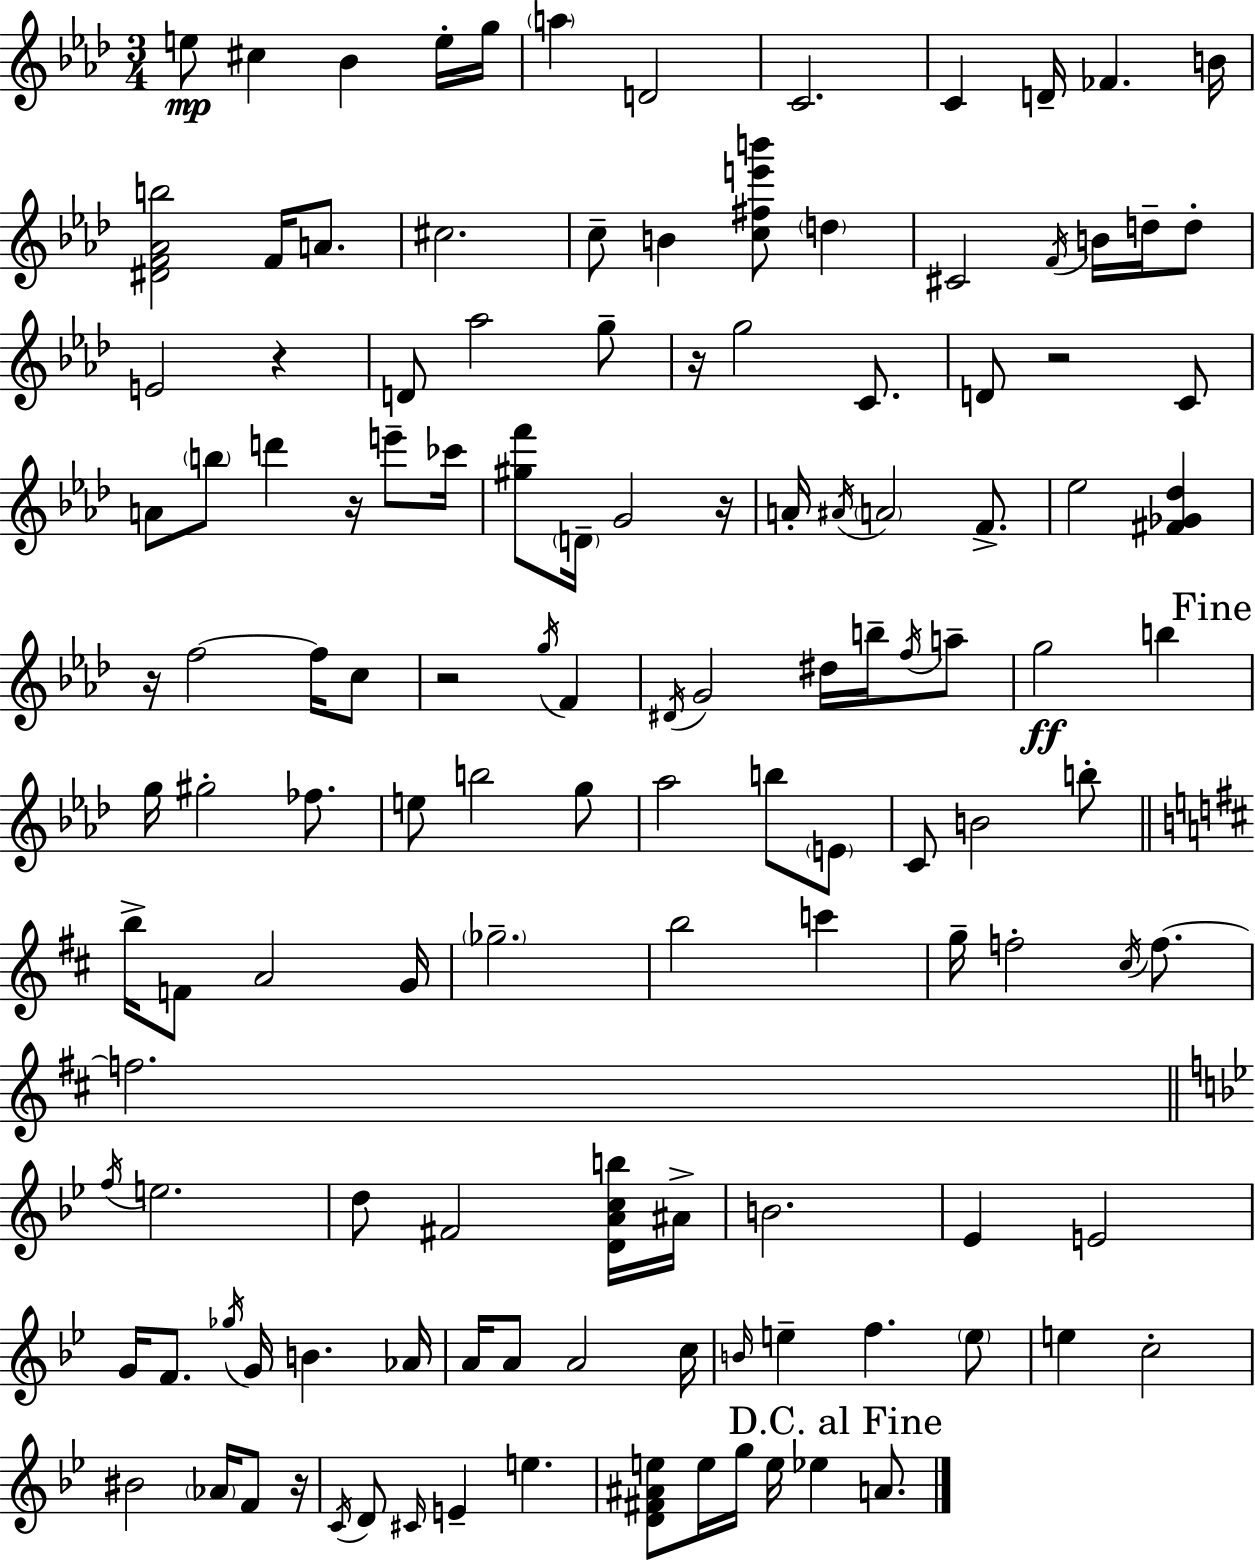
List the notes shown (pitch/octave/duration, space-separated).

E5/e C#5/q Bb4/q E5/s G5/s A5/q D4/h C4/h. C4/q D4/s Fb4/q. B4/s [D#4,F4,Ab4,B5]/h F4/s A4/e. C#5/h. C5/e B4/q [C5,F#5,E6,B6]/e D5/q C#4/h {F4/s} B4/s D5/s D5/e E4/h R/q D4/e Ab5/h G5/e R/s G5/h C4/e. D4/e R/h C4/e A4/e B5/e D6/q R/s E6/e Cb6/s [G#5,F6]/e D4/s G4/h R/s A4/s {A#4/s} A4/h F4/e. Eb5/h [F#4,Gb4,Db5]/q R/s F5/h F5/s C5/e R/h {G5/s} F4/q {D#4/s} G4/h D#5/s B5/s {F5/s} A5/e G5/h B5/q G5/s G#5/h Fb5/e. E5/e B5/h G5/e Ab5/h B5/e E4/e C4/e B4/h B5/e B5/s F4/e A4/h G4/s Gb5/h. B5/h C6/q G5/s F5/h {C#5/s} F5/e. F5/h. {F5/s} E5/h. D5/e F#4/h [D4,A4,C5,B5]/s A#4/s B4/h. Eb4/q E4/h G4/s F4/e. {Gb5/s} G4/s B4/q. Ab4/s A4/s A4/e A4/h C5/s {B4/s} E5/q F5/q. E5/e E5/q C5/h B#4/h Ab4/s F4/e R/s {C4/s} D4/e {C#4/s} E4/q E5/q. [D4,F#4,A#4,E5]/e E5/s G5/s E5/s Eb5/q A4/e.